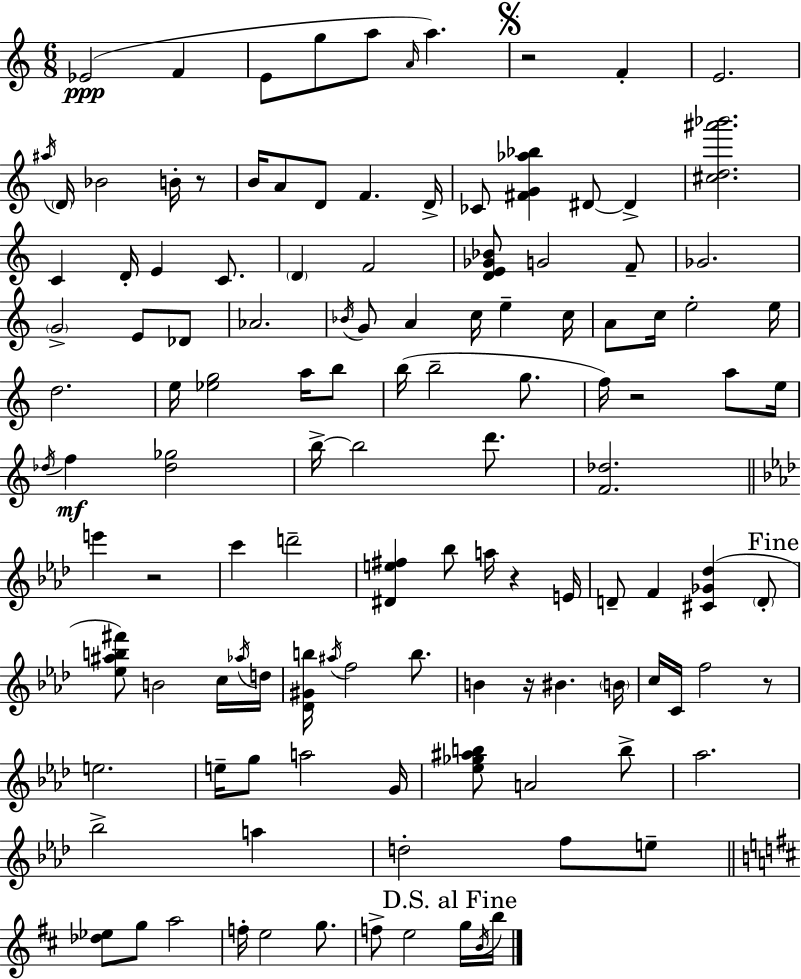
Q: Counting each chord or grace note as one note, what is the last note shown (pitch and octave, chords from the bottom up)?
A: B5